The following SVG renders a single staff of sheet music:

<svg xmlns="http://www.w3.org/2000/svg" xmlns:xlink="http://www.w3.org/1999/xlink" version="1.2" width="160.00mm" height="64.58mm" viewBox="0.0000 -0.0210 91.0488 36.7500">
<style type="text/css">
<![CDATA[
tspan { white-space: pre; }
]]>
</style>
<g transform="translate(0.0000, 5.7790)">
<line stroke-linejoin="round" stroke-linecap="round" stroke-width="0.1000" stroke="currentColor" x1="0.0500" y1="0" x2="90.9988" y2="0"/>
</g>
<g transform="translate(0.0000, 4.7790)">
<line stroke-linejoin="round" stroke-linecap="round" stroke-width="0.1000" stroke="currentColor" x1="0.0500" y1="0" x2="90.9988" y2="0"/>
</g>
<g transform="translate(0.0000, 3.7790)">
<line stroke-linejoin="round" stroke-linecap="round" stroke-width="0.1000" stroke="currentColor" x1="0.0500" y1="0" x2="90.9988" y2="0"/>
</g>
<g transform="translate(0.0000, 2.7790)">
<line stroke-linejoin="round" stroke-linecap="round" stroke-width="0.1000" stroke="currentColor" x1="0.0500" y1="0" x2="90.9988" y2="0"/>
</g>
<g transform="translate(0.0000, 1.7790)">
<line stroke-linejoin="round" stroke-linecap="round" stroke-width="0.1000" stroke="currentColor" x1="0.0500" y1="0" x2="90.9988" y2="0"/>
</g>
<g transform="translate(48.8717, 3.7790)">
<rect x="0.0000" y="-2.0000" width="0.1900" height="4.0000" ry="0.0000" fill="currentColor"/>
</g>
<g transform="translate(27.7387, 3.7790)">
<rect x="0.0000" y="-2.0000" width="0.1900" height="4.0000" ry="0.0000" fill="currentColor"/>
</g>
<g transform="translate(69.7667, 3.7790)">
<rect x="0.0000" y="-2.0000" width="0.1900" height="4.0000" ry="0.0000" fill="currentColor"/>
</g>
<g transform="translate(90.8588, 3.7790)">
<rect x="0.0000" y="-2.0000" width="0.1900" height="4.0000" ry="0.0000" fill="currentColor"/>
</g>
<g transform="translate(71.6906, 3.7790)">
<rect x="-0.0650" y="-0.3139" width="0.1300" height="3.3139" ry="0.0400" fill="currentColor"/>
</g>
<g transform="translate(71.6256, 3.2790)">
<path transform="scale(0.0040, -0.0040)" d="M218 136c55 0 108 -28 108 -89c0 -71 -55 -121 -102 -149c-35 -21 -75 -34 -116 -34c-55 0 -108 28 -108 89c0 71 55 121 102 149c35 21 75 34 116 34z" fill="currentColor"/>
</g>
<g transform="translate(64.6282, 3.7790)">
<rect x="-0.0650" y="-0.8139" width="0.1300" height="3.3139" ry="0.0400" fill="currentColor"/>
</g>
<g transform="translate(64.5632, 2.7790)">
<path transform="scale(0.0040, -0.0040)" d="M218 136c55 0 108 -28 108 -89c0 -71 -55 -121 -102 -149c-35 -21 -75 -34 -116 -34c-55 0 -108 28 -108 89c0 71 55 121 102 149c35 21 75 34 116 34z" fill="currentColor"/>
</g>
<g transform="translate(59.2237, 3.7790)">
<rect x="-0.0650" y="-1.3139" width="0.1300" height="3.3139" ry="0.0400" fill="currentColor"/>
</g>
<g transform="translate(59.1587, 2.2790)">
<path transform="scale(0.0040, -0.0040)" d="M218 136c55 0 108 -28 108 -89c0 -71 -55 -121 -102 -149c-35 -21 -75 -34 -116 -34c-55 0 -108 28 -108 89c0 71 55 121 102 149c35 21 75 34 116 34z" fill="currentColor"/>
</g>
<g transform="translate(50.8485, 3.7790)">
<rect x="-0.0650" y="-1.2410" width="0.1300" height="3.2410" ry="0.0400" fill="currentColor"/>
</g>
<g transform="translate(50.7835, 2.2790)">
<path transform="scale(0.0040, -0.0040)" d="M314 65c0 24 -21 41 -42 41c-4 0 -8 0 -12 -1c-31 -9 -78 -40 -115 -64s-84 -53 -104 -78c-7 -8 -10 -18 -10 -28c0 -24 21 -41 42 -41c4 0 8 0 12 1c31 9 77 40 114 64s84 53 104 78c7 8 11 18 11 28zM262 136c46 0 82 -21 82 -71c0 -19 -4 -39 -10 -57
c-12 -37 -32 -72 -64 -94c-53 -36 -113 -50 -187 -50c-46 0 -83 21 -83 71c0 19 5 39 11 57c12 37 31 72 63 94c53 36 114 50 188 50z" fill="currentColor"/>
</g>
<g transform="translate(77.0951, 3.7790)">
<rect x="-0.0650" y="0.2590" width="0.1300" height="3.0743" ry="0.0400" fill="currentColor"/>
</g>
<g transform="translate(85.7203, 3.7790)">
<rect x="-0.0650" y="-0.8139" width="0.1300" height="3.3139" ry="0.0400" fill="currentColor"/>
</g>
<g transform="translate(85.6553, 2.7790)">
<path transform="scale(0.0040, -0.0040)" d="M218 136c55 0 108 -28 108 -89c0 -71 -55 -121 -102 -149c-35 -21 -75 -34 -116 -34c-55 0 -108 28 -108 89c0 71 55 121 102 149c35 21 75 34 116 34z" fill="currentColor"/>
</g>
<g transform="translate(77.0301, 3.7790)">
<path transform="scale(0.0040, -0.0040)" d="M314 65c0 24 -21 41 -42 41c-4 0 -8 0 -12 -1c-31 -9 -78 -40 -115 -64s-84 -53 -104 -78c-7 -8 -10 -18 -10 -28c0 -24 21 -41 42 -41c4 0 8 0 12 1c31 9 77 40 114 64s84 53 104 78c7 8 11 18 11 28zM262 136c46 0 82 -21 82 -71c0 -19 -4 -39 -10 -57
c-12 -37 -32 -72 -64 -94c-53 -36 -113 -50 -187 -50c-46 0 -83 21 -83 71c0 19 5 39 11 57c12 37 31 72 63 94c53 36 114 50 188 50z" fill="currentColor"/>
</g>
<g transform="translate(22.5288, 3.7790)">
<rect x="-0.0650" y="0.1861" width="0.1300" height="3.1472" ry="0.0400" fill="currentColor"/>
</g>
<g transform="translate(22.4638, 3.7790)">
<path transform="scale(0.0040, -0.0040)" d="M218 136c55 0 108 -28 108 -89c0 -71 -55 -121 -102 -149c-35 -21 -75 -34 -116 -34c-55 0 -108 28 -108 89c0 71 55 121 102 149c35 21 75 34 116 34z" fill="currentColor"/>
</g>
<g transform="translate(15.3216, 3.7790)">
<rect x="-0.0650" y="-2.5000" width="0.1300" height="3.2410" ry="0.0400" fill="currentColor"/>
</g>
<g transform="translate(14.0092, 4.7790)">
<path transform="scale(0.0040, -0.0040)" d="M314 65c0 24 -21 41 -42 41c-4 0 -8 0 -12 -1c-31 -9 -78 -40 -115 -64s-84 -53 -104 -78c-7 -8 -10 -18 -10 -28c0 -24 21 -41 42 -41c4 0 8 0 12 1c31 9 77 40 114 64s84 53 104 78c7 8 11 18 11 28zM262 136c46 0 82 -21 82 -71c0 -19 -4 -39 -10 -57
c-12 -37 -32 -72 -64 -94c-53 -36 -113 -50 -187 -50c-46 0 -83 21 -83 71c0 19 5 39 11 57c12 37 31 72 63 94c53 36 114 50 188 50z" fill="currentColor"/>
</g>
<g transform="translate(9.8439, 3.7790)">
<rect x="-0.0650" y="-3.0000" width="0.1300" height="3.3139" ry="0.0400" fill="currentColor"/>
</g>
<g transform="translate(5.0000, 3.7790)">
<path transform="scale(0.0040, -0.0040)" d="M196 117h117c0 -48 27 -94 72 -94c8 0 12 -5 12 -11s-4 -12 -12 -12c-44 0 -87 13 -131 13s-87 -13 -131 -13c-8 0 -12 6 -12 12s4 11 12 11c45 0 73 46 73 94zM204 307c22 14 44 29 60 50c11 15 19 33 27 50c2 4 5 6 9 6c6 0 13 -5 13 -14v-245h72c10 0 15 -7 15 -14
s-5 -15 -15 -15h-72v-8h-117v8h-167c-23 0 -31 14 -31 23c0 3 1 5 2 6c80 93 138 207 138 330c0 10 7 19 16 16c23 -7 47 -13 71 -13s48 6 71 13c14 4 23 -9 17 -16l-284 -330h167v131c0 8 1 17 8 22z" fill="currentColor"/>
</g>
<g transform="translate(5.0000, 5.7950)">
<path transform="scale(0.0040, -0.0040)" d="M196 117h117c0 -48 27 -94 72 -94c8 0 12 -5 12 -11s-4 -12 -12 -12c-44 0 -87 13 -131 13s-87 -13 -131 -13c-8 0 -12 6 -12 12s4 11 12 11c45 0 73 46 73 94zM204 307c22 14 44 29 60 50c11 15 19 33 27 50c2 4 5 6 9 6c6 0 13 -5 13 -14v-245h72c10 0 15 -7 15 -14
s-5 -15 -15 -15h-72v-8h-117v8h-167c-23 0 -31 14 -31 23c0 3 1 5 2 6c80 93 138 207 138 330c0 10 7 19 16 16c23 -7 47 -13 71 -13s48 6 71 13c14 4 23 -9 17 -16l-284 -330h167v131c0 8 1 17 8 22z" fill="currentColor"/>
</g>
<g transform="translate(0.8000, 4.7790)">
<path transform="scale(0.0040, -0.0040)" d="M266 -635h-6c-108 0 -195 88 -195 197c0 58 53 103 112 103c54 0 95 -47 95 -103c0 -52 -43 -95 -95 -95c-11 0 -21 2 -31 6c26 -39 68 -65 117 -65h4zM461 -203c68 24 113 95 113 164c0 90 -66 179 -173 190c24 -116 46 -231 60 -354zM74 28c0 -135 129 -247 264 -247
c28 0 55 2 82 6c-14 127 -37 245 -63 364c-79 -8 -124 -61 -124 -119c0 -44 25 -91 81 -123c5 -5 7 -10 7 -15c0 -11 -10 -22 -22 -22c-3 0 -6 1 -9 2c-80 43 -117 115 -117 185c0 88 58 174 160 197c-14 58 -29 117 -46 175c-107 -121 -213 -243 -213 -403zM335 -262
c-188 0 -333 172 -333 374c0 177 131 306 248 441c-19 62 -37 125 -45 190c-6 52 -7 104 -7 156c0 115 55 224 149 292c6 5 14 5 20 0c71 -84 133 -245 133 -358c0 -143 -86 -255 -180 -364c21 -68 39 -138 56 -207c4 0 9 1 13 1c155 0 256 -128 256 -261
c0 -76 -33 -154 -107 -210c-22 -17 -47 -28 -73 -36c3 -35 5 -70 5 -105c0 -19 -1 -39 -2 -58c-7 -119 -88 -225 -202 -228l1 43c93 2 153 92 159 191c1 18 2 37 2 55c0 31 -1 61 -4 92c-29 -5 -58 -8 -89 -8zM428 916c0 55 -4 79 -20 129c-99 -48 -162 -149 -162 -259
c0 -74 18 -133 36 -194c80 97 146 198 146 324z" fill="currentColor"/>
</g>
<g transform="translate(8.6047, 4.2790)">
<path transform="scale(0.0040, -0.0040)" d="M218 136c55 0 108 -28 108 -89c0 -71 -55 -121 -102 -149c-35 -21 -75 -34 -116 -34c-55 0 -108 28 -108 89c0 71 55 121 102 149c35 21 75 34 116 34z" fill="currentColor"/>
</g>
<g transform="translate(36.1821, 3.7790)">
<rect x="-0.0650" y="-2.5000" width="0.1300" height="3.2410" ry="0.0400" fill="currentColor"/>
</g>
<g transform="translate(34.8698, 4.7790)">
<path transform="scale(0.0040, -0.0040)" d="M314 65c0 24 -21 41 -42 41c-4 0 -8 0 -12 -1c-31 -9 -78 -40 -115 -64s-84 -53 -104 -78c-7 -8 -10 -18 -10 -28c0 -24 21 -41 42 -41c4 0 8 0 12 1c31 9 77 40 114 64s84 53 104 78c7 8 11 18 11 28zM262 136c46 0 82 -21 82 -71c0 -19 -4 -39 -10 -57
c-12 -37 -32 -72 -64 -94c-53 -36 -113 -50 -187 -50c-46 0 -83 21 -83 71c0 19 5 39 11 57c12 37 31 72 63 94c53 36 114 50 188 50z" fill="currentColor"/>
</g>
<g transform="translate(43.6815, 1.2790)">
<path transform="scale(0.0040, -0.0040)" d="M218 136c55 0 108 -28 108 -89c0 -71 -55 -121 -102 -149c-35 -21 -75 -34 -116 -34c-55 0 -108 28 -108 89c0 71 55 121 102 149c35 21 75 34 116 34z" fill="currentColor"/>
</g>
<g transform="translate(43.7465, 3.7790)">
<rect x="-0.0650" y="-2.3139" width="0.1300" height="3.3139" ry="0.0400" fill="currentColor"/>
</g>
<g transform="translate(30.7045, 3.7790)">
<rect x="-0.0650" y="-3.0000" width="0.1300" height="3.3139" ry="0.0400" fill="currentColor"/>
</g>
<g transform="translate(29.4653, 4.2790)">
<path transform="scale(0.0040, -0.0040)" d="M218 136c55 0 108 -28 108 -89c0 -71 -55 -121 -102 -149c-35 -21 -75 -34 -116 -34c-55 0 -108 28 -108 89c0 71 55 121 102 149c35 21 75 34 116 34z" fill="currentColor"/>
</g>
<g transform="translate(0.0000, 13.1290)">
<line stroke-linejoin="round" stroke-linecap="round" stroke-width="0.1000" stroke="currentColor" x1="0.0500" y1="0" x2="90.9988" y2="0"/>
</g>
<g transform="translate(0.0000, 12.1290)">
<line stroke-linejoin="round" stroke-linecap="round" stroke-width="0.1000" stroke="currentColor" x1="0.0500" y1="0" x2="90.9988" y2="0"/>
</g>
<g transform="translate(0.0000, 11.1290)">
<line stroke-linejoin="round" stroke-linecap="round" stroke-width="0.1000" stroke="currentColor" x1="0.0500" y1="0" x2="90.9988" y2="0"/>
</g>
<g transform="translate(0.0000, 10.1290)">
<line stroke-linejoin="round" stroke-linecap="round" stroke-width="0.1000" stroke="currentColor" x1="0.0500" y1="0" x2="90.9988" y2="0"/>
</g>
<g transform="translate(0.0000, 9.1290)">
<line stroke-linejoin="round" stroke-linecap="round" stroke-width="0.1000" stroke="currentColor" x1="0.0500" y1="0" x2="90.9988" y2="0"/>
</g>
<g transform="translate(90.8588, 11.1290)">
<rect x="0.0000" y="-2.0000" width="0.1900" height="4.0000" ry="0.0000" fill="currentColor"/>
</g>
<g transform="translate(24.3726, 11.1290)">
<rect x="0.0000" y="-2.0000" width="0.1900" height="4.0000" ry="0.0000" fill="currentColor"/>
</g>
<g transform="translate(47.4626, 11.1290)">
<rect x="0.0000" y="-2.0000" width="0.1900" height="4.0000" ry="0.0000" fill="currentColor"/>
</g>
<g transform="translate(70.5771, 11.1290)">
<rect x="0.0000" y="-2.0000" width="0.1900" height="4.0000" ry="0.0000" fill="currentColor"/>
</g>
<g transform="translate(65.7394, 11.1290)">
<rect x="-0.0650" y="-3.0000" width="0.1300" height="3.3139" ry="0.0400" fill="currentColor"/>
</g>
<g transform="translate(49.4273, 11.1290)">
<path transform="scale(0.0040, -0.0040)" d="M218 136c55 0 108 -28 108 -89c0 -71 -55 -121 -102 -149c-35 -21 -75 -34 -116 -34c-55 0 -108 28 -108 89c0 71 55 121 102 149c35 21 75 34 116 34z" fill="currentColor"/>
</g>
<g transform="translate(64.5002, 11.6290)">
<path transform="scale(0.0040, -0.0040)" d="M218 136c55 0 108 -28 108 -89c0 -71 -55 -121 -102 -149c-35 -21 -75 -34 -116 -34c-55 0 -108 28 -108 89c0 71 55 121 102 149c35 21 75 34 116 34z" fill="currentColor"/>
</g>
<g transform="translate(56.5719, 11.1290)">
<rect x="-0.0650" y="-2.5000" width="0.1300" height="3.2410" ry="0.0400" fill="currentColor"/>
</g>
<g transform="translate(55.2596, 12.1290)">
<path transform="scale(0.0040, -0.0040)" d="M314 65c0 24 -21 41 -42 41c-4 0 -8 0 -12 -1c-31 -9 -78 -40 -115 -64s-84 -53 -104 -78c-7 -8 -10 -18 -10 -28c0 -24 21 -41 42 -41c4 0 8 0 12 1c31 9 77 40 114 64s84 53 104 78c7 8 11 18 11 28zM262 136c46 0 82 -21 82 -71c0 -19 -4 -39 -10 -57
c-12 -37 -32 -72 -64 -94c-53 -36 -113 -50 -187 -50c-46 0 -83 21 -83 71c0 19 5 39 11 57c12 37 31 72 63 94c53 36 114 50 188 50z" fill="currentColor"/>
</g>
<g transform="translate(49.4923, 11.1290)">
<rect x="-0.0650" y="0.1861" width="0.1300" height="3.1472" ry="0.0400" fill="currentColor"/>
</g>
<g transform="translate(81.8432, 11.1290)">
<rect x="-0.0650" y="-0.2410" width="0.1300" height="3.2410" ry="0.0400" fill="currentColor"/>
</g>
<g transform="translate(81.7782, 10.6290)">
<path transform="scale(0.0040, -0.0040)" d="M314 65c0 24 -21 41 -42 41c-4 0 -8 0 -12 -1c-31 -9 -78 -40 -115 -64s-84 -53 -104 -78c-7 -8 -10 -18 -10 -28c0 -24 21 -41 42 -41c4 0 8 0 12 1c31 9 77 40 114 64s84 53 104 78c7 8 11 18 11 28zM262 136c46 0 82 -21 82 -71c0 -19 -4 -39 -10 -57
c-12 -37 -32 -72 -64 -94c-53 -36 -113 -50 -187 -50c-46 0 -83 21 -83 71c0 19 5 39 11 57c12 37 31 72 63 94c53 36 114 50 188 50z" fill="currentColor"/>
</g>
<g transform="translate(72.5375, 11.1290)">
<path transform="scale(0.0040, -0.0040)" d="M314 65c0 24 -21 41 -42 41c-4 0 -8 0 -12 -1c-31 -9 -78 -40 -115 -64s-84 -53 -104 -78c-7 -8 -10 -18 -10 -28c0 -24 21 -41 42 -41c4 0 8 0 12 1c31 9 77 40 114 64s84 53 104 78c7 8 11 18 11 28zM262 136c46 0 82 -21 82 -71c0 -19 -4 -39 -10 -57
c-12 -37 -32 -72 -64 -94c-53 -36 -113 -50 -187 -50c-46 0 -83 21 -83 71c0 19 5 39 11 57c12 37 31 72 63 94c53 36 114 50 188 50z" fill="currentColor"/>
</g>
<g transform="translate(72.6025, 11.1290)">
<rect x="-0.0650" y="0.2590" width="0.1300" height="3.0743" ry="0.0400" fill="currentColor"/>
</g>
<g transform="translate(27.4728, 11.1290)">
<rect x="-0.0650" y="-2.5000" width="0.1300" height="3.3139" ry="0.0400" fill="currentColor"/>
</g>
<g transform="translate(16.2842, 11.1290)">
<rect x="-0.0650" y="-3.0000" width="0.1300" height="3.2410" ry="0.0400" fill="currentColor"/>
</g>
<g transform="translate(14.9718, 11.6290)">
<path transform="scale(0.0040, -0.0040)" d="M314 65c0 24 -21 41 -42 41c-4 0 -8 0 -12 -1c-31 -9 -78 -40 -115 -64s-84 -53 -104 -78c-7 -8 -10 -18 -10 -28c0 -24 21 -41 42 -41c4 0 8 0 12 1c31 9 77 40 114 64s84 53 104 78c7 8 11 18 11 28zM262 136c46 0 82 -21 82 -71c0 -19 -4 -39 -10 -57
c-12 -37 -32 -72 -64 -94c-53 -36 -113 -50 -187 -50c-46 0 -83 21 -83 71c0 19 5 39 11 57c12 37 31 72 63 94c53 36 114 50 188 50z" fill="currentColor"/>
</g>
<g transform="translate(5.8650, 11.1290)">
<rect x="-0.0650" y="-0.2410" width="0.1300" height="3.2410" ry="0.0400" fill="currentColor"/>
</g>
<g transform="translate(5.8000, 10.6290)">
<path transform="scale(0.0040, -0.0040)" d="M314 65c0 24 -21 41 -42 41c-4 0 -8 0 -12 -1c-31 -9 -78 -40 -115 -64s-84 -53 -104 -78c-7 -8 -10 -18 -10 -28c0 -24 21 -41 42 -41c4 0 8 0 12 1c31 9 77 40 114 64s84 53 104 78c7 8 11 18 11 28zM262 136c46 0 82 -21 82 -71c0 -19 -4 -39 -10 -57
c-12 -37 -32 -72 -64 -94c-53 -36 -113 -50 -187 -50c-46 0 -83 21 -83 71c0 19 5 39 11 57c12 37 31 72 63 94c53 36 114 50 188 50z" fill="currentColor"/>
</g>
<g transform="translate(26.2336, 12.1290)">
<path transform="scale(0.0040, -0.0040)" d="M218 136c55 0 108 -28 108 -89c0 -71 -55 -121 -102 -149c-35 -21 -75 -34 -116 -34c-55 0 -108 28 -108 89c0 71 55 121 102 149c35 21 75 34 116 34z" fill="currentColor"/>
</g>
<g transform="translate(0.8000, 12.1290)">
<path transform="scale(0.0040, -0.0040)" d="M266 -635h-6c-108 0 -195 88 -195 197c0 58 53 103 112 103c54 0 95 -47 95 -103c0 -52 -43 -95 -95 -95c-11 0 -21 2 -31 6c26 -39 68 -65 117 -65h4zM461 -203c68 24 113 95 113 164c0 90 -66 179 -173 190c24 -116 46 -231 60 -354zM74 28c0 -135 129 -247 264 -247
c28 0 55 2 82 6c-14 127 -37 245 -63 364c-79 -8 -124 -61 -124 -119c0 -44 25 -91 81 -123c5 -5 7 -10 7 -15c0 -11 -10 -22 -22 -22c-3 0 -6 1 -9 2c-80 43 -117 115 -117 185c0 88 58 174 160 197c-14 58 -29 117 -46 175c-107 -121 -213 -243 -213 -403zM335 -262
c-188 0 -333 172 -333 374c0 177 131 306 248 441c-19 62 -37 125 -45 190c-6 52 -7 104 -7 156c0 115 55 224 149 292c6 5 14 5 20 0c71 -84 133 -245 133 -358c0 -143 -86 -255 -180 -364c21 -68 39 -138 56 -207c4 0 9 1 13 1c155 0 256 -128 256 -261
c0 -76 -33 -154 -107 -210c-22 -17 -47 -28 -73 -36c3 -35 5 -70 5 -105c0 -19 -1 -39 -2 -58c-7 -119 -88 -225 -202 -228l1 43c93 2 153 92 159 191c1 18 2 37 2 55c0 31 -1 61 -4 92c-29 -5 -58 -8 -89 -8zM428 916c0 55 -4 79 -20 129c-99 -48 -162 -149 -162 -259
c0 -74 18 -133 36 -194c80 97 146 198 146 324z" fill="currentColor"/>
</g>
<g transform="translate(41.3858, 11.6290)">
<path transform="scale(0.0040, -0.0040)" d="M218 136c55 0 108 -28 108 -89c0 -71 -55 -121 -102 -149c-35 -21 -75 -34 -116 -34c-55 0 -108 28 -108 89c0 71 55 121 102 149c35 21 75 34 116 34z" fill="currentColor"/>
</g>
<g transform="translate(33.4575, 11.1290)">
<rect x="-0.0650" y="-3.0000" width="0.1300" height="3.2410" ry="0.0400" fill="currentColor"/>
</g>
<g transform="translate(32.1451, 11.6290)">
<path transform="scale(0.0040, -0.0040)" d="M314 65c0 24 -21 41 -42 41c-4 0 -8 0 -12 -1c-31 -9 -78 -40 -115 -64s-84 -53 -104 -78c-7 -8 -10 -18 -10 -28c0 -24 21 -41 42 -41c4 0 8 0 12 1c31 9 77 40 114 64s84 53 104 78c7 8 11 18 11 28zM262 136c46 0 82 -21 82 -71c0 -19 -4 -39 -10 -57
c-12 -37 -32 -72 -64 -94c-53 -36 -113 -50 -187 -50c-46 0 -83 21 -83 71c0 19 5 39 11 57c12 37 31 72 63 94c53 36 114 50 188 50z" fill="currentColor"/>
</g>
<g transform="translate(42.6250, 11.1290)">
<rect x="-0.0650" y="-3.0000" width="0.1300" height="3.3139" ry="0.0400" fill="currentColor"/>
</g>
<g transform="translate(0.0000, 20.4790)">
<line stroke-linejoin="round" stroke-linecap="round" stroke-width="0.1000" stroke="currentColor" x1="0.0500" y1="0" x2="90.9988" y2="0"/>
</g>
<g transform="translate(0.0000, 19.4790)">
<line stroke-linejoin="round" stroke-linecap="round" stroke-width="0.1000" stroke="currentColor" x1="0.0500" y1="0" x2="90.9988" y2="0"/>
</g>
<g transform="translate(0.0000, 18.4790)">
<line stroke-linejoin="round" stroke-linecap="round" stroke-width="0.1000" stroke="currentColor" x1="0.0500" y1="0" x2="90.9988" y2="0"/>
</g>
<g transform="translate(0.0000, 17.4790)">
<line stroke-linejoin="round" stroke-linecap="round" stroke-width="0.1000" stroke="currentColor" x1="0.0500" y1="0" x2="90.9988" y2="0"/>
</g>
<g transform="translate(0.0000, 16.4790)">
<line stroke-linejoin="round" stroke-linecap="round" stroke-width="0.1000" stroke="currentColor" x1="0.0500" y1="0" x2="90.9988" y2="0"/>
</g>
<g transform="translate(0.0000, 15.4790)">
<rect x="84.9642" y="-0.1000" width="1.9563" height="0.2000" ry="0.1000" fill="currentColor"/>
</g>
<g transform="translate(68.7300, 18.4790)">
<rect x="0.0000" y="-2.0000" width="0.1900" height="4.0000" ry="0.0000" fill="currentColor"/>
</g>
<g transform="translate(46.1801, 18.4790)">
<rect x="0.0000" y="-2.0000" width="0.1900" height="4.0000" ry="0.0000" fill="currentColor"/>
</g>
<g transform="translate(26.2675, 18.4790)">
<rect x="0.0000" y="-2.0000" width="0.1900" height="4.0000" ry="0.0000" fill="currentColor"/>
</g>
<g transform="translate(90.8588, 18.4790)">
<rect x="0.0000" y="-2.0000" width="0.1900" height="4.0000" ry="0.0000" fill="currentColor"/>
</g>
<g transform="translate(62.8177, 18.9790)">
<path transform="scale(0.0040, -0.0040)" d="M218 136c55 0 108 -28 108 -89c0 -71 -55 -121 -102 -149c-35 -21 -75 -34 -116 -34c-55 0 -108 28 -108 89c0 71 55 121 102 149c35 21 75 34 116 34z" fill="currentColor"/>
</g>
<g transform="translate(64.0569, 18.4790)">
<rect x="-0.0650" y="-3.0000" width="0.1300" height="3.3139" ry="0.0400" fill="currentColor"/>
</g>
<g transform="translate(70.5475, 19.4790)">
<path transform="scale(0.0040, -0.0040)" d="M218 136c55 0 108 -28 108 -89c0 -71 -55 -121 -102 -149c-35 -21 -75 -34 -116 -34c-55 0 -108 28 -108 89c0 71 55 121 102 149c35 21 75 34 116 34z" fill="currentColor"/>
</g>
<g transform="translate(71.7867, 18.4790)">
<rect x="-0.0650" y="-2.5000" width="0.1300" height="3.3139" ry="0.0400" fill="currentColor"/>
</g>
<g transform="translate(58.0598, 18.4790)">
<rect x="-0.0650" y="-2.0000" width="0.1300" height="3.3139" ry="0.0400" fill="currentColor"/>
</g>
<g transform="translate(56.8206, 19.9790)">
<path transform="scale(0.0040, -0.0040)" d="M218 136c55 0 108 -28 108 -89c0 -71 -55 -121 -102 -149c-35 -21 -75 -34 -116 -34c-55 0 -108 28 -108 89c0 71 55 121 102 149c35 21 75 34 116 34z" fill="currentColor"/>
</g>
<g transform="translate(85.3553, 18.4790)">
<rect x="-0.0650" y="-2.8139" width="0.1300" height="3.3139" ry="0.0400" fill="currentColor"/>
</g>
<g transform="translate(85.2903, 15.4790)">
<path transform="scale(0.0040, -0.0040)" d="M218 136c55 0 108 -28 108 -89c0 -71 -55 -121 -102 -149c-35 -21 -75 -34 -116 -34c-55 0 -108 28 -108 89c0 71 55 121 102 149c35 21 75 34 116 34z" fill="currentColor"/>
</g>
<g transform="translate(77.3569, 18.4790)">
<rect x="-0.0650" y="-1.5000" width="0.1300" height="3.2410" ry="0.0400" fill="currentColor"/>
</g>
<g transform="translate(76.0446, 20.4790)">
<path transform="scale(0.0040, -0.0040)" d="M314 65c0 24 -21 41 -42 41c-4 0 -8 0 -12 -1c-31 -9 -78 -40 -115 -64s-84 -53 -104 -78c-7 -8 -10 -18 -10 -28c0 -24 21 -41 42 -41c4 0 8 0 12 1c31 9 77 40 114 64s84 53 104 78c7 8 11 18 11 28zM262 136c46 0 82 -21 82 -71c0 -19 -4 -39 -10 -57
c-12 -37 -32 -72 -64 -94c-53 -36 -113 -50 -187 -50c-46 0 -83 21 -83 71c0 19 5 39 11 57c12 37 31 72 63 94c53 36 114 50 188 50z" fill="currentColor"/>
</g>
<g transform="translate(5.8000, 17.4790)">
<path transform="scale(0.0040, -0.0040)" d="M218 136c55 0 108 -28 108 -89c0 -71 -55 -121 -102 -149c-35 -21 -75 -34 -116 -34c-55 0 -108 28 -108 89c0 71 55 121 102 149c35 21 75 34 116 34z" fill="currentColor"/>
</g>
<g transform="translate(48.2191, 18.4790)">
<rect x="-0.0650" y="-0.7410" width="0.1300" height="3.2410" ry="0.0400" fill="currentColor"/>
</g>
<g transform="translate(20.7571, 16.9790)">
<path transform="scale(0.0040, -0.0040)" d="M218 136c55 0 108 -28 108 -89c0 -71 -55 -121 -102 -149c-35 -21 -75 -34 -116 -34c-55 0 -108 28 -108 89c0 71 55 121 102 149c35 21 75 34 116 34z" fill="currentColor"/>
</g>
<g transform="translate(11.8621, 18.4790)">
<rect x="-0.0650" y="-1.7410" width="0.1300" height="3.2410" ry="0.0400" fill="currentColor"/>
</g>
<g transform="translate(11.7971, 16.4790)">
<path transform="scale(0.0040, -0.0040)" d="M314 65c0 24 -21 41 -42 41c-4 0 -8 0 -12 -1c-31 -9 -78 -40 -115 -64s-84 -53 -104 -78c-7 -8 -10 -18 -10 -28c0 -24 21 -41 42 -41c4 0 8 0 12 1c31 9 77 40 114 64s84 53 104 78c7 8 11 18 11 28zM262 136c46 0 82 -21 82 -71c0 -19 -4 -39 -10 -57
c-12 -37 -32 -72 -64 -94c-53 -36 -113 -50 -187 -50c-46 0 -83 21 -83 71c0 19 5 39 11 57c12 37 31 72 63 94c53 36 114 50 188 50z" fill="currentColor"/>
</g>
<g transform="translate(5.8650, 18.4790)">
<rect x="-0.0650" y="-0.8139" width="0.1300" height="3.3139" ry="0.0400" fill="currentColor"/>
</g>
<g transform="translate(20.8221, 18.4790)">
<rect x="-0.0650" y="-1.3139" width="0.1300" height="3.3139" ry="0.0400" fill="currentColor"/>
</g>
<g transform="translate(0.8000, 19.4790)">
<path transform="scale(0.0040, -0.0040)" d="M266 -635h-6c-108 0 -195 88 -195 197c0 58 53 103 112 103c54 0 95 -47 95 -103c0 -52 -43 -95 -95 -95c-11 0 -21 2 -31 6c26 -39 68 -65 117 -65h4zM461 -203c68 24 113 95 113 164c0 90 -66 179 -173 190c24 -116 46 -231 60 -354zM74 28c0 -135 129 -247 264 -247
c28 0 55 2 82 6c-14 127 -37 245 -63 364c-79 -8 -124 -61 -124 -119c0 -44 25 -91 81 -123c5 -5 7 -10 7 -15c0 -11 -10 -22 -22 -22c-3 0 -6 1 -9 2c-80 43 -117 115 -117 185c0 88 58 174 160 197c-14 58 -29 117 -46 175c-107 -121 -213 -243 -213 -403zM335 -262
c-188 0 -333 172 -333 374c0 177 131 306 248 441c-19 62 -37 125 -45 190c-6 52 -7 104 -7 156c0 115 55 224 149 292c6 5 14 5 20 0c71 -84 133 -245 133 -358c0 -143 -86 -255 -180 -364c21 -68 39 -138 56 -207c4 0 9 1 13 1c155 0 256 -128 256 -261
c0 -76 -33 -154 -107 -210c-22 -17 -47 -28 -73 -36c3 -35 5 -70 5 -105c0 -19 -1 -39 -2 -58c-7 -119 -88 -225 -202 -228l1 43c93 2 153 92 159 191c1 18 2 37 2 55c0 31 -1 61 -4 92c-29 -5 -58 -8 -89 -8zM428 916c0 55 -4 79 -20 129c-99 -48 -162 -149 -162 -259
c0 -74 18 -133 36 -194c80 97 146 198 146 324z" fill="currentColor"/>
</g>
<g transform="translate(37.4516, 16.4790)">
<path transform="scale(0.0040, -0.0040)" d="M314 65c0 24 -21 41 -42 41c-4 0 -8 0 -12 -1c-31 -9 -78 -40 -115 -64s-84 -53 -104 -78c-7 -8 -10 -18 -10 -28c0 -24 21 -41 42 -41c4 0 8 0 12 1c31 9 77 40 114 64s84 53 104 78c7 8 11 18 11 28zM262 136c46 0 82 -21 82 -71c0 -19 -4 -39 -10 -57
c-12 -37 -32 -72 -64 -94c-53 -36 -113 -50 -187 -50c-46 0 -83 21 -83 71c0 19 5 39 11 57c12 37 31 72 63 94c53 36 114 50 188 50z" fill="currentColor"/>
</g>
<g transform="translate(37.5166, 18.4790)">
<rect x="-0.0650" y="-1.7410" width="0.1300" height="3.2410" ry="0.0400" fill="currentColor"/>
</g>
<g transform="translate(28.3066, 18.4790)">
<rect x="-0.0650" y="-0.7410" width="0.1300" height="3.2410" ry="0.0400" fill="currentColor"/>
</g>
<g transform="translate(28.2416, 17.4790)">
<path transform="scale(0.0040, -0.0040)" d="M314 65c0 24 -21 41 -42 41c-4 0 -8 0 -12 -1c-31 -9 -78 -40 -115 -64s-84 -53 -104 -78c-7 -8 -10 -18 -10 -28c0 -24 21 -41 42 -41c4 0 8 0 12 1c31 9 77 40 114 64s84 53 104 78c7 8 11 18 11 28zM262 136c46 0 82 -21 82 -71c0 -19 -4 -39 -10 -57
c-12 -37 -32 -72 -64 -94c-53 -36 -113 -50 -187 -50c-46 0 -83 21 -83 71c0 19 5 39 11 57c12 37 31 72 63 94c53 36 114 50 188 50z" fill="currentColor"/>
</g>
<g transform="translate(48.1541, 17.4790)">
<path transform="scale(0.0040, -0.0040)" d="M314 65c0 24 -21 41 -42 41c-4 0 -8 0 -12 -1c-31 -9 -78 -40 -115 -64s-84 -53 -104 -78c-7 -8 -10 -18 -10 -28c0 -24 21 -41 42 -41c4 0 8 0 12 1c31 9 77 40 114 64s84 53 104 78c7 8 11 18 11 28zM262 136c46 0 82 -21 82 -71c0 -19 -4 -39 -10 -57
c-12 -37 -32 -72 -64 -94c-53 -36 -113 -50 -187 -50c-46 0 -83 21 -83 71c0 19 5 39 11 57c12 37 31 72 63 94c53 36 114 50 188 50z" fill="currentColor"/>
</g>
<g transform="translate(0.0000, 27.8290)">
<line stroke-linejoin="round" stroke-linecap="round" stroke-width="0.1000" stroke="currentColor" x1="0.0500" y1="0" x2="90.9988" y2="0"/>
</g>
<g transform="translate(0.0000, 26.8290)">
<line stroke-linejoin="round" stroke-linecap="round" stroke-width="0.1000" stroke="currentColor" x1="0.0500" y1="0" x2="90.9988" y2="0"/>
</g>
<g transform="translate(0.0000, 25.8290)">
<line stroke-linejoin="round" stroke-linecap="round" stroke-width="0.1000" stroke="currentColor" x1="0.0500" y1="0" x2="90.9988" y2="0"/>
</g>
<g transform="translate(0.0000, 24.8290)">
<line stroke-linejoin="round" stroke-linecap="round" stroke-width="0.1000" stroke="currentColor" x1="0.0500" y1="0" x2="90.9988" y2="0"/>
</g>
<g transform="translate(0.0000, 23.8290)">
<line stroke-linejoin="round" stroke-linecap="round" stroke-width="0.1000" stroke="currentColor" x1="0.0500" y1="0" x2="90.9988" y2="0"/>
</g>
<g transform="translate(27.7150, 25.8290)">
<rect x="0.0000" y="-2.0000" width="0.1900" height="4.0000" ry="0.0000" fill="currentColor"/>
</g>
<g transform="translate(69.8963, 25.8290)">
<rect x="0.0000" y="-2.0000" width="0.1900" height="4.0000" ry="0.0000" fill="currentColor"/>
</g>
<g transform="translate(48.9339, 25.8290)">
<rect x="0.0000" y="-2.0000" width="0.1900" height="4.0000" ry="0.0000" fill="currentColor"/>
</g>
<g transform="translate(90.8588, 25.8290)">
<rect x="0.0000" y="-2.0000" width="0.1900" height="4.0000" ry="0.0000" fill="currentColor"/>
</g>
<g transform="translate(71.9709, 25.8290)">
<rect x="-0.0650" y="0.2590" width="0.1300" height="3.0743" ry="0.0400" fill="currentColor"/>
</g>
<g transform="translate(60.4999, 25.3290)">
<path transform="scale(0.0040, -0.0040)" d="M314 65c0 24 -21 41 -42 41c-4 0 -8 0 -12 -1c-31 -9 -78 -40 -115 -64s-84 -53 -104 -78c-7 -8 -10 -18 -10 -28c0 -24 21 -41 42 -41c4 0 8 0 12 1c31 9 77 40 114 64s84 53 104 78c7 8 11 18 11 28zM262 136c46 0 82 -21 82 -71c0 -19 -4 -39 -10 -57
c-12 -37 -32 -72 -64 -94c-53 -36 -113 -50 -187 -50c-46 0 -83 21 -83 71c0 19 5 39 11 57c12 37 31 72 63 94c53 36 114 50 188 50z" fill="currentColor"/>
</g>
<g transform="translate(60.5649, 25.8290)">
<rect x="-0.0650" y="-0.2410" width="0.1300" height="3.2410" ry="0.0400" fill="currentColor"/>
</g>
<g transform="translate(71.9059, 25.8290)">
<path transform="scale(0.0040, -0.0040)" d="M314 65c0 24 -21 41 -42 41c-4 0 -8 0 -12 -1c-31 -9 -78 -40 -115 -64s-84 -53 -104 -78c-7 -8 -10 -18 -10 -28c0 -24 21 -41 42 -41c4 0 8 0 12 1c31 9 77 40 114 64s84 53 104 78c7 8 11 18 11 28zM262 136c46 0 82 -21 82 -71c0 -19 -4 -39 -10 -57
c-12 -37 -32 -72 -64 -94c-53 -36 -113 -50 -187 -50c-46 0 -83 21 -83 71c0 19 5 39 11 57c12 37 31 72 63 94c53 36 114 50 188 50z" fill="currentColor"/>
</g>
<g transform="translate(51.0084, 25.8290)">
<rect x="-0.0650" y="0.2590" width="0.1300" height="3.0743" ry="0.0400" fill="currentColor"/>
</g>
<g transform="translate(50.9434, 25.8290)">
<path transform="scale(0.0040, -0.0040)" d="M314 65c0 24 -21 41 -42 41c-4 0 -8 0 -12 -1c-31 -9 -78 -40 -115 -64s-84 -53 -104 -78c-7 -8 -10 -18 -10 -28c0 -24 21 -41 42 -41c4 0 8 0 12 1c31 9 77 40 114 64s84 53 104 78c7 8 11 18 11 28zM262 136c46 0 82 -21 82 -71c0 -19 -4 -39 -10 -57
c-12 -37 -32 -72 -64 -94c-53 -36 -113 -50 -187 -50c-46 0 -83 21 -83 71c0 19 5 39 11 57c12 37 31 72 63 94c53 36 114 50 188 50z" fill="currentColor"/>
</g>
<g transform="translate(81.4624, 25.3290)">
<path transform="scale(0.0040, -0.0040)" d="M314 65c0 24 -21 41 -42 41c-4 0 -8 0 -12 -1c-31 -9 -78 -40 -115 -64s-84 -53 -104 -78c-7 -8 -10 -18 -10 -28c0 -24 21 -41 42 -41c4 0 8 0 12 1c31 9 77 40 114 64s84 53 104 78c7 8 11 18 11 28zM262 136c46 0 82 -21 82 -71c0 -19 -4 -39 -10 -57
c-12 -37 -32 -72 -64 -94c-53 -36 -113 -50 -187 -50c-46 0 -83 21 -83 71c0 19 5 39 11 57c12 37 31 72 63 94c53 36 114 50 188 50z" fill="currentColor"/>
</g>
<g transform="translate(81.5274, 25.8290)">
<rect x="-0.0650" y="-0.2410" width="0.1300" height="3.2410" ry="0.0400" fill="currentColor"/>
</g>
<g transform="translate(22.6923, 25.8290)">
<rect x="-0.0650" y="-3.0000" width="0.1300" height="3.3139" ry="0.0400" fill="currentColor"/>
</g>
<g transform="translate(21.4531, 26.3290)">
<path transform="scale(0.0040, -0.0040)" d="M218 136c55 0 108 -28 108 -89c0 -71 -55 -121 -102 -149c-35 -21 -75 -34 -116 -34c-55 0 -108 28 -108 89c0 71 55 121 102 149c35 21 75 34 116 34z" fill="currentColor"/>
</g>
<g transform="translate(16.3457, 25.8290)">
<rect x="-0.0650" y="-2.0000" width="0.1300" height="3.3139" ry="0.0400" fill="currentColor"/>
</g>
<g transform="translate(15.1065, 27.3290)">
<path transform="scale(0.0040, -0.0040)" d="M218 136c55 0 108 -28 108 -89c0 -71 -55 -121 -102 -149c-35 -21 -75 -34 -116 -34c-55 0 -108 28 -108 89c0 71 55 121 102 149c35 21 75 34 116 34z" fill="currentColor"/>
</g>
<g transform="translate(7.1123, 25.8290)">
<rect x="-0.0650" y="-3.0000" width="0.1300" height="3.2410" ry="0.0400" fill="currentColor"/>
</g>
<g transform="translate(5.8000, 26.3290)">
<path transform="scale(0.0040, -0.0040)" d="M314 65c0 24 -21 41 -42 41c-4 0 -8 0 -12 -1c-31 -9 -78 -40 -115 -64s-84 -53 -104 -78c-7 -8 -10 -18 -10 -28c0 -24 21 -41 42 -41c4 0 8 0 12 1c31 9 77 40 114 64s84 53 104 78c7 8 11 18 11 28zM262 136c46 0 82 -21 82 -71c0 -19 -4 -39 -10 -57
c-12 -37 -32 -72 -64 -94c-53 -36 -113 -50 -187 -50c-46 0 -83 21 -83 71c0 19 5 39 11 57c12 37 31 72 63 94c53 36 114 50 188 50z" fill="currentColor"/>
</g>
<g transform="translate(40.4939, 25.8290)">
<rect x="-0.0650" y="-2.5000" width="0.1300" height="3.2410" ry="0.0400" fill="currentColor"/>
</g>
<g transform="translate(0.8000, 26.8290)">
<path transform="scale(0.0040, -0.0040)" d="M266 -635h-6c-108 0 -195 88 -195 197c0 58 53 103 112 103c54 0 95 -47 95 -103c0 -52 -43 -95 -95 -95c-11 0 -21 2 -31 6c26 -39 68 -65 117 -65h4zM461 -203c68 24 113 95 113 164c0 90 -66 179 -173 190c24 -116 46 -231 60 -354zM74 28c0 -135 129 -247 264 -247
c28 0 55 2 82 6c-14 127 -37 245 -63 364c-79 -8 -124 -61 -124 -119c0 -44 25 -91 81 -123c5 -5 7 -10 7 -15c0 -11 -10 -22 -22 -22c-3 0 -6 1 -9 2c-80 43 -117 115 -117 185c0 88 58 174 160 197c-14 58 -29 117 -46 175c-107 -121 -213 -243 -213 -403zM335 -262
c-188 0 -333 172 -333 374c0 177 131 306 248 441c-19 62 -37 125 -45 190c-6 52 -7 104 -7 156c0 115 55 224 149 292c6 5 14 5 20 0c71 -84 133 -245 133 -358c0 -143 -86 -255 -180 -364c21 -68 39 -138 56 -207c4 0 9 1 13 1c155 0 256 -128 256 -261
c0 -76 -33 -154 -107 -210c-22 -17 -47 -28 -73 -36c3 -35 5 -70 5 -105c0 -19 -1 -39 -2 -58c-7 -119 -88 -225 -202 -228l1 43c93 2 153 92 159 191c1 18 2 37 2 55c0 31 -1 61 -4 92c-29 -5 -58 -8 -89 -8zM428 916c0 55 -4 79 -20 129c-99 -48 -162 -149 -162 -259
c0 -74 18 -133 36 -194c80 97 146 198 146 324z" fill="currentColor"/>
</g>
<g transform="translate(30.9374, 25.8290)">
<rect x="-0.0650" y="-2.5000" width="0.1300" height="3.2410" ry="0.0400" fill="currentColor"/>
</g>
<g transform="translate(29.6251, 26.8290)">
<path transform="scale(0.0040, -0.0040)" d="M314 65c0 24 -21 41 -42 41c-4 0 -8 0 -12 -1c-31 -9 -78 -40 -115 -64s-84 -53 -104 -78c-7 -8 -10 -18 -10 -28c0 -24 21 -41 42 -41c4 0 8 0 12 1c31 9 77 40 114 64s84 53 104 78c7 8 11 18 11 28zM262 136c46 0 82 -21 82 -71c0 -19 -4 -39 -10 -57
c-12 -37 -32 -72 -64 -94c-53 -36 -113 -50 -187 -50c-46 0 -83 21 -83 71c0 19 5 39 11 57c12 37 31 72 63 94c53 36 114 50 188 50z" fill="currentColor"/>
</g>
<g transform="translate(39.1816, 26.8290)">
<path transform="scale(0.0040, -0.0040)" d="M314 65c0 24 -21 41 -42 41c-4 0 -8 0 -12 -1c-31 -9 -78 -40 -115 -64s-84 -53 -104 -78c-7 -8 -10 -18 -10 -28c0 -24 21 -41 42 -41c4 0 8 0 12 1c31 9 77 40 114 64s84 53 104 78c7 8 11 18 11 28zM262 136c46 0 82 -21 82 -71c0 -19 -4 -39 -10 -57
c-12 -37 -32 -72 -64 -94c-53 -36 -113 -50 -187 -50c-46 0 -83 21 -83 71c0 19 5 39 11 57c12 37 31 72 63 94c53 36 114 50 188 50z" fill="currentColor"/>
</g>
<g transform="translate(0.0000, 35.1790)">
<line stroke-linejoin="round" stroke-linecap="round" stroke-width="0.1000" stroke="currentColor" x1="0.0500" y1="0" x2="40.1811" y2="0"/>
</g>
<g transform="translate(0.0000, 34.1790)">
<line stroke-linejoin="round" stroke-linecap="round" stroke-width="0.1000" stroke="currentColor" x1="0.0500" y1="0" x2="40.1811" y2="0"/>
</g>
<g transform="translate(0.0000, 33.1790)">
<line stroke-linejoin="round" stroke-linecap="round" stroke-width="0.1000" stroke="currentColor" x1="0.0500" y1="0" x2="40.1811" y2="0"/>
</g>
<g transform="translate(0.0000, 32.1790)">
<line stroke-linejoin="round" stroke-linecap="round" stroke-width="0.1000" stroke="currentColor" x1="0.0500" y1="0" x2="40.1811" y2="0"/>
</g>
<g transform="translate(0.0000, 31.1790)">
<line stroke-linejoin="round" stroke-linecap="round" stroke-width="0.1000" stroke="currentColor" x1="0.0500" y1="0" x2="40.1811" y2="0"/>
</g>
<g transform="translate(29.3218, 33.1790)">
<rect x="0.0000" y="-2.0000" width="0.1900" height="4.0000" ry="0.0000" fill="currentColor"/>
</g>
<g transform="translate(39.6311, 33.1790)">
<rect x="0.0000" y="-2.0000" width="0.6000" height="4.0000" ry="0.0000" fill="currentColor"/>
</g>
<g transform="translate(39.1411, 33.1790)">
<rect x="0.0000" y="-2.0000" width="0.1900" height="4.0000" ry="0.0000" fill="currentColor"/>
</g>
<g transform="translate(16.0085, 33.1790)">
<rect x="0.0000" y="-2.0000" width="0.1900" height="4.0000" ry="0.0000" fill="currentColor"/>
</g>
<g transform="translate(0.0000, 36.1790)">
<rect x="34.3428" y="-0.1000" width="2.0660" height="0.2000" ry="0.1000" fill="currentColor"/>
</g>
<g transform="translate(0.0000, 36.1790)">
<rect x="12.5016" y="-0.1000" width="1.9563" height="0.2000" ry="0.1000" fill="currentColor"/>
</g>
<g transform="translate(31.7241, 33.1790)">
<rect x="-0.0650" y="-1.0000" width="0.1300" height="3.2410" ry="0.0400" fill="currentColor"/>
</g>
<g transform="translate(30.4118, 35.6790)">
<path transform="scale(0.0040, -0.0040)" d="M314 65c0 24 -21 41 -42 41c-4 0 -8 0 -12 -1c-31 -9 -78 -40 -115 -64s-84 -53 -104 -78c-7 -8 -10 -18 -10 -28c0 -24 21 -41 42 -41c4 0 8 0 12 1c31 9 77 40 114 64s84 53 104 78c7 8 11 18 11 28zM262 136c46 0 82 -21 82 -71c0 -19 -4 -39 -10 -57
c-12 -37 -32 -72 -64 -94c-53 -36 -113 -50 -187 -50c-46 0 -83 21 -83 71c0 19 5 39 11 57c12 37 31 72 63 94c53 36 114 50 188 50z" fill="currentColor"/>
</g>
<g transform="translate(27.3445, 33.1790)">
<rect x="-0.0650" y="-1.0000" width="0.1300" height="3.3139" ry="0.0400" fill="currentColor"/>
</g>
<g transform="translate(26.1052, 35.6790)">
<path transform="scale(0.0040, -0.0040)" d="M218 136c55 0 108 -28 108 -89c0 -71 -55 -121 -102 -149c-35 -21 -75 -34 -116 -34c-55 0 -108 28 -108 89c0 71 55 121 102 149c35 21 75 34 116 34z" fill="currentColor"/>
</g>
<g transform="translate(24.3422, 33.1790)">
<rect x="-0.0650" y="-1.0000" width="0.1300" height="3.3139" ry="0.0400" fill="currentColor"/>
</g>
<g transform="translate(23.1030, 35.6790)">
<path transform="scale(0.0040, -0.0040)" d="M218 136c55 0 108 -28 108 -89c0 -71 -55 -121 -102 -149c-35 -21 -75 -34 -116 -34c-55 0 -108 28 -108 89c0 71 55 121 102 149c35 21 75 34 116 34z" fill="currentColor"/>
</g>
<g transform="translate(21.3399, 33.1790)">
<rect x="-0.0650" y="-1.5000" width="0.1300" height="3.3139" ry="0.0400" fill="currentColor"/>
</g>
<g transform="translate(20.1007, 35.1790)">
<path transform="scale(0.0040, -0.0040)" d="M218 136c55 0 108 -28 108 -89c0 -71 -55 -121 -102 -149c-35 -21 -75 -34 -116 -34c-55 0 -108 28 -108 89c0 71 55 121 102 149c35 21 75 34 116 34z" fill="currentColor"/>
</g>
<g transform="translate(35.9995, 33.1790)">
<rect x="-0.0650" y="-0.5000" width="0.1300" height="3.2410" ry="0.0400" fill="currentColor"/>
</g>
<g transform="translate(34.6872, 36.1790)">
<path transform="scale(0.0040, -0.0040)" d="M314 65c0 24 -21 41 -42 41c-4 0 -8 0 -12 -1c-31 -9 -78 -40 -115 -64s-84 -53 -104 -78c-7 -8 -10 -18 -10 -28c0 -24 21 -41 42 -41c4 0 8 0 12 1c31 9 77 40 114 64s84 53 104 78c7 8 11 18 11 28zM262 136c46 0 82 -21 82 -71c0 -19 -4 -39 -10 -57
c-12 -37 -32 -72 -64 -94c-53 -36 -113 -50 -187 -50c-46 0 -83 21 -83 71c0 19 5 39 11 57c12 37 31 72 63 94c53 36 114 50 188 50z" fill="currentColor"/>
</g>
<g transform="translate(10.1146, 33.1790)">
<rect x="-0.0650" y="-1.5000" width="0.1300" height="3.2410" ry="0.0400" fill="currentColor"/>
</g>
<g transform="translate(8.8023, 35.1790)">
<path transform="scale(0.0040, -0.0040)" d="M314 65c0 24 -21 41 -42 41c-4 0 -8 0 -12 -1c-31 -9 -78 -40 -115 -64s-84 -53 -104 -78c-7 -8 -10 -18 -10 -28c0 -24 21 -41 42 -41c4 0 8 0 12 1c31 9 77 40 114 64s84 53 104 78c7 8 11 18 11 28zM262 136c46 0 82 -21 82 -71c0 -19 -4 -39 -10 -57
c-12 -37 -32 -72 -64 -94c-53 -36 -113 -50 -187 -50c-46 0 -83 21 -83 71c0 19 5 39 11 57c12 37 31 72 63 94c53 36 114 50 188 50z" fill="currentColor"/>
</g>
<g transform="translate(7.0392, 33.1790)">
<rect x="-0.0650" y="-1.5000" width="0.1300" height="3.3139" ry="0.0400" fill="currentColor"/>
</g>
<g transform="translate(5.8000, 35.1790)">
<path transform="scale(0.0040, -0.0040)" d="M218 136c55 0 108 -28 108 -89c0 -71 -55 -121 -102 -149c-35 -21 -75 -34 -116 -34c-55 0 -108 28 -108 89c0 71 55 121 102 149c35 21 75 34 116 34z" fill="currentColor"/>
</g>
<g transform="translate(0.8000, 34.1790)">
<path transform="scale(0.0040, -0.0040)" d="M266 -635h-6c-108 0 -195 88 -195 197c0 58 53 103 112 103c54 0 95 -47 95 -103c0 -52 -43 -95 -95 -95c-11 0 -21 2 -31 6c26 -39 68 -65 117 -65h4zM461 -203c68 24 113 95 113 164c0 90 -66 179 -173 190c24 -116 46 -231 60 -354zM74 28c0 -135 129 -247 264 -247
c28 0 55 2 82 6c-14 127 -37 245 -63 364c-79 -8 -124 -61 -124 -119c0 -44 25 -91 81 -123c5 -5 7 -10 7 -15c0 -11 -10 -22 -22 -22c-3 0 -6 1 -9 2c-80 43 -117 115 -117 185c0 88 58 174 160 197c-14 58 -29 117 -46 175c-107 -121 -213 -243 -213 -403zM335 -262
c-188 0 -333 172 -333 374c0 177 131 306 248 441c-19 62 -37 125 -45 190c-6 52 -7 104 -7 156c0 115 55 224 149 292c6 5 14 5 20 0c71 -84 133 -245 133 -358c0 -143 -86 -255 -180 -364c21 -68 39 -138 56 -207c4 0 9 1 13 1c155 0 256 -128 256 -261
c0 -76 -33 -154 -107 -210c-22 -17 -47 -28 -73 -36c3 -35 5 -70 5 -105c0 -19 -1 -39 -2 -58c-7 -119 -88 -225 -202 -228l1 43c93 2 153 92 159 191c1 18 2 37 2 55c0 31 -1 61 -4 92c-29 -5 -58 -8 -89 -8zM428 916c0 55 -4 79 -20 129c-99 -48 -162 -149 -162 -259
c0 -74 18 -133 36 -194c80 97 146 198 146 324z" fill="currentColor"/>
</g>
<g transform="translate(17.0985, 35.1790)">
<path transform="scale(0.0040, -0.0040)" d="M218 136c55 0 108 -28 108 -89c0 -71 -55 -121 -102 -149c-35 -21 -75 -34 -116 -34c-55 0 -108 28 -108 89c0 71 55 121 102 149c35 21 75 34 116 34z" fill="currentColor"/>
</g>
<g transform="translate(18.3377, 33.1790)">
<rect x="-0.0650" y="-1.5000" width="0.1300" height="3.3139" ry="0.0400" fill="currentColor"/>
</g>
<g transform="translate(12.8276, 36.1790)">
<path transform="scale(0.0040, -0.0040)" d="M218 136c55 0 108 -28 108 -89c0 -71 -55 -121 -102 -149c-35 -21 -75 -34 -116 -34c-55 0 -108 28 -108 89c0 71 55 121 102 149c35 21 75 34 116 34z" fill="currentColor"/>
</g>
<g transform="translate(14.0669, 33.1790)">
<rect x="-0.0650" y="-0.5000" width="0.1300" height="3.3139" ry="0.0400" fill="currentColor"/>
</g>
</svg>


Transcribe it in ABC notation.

X:1
T:
M:4/4
L:1/8
K:C
A2 G4 B2 | A2 G4 g2 | e4 e2 d2 | c2 B4 d2 |
c4 A4 | G2 A4 A2 | B2 G4 A2 | B4 c4 |
d2 f4 e2 | d4 f4 | d4 F2 A2 | G2 E4 a2 |
A4 F2 A2 | G4 G4 | B4 c4 | B4 c4 |
E2 E4 C2 | E2 E2 D2 D2 | D4 C4 |]